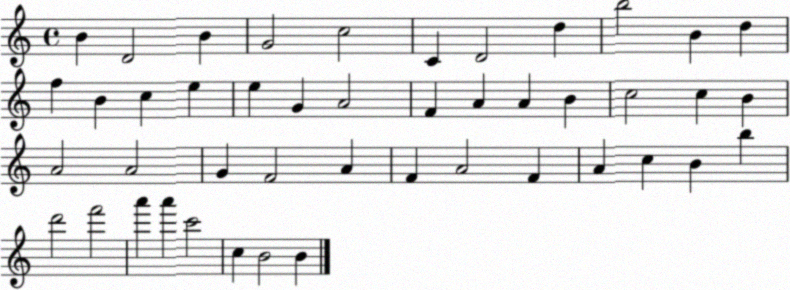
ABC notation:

X:1
T:
M:C
L:1/8
K:C
B2 D4 B2 | G4 c4 | C2 D4 d2 | b4 B2 d2 |
f2 B2 c2 e2 | e2 G2 A4 | F2 A2 A2 B2 | c4 c2 B2 |
A4 A4 | G2 F4 A2 | F2 A4 F2 | A2 c2 B2 b2 |
d'4 f'4 | a'2 a'2 c'4 | c2 B4 B2 |]